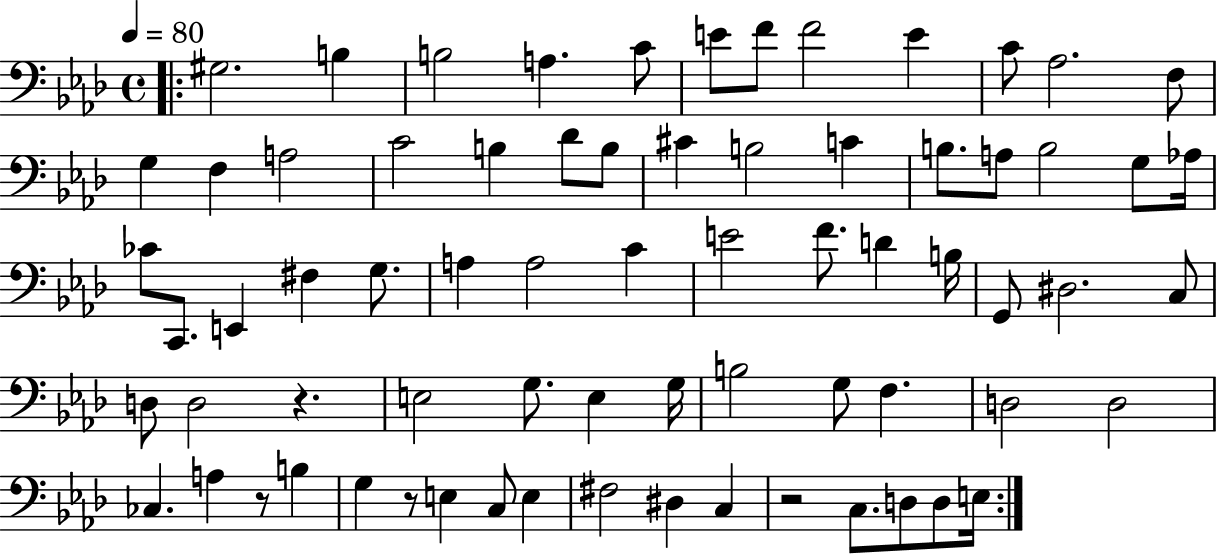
G#3/h. B3/q B3/h A3/q. C4/e E4/e F4/e F4/h E4/q C4/e Ab3/h. F3/e G3/q F3/q A3/h C4/h B3/q Db4/e B3/e C#4/q B3/h C4/q B3/e. A3/e B3/h G3/e Ab3/s Cb4/e C2/e. E2/q F#3/q G3/e. A3/q A3/h C4/q E4/h F4/e. D4/q B3/s G2/e D#3/h. C3/e D3/e D3/h R/q. E3/h G3/e. E3/q G3/s B3/h G3/e F3/q. D3/h D3/h Cb3/q. A3/q R/e B3/q G3/q R/e E3/q C3/e E3/q F#3/h D#3/q C3/q R/h C3/e. D3/e D3/e E3/s